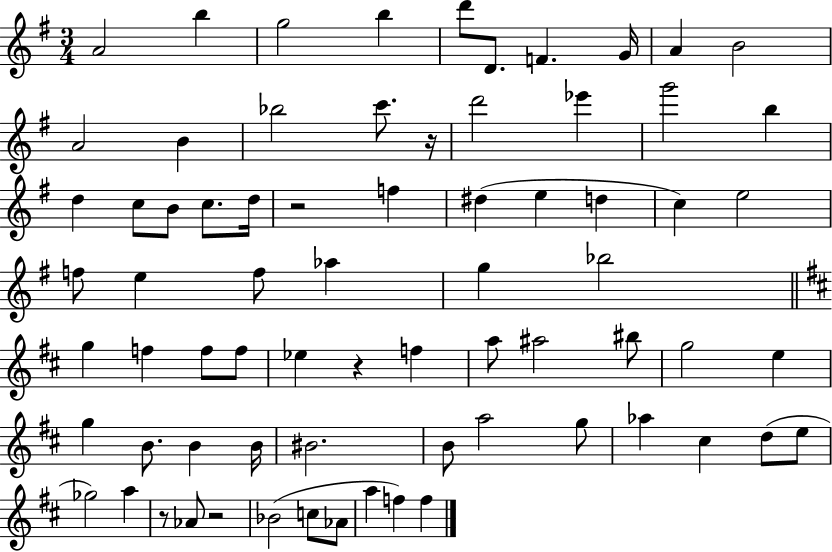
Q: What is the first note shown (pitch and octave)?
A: A4